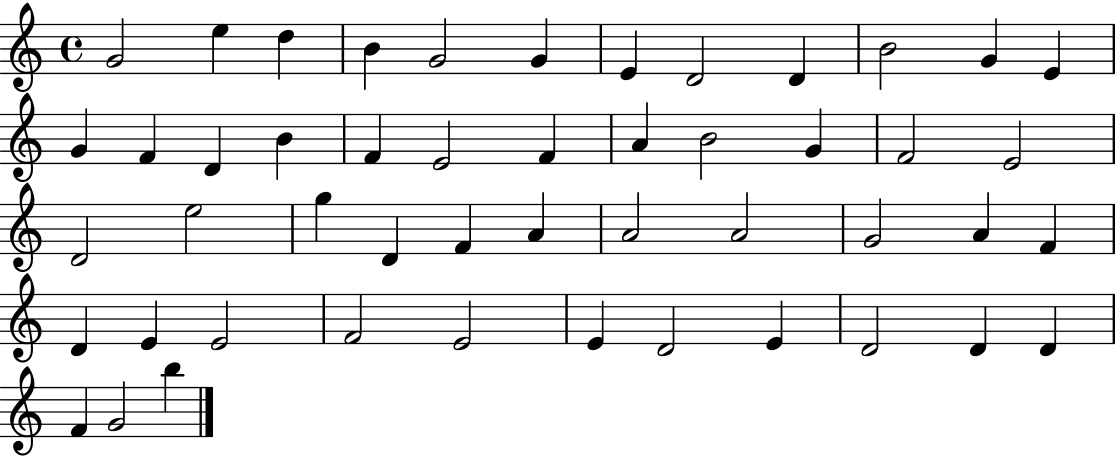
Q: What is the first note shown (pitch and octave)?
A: G4